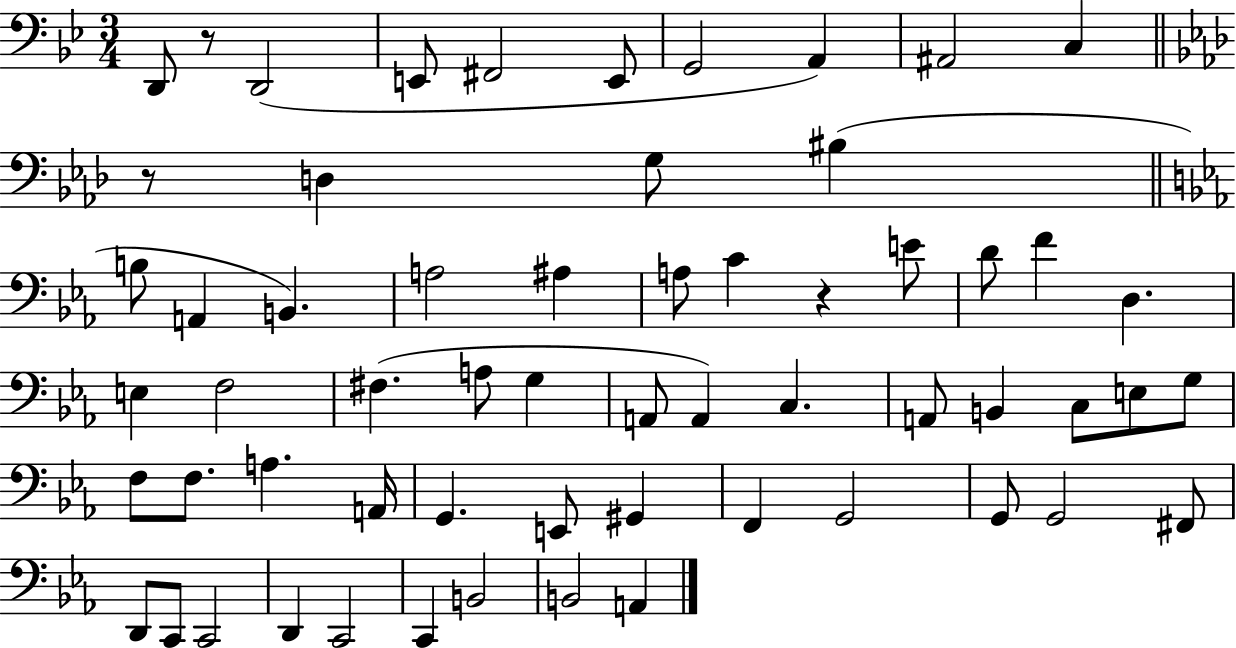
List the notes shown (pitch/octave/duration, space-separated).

D2/e R/e D2/h E2/e F#2/h E2/e G2/h A2/q A#2/h C3/q R/e D3/q G3/e B#3/q B3/e A2/q B2/q. A3/h A#3/q A3/e C4/q R/q E4/e D4/e F4/q D3/q. E3/q F3/h F#3/q. A3/e G3/q A2/e A2/q C3/q. A2/e B2/q C3/e E3/e G3/e F3/e F3/e. A3/q. A2/s G2/q. E2/e G#2/q F2/q G2/h G2/e G2/h F#2/e D2/e C2/e C2/h D2/q C2/h C2/q B2/h B2/h A2/q